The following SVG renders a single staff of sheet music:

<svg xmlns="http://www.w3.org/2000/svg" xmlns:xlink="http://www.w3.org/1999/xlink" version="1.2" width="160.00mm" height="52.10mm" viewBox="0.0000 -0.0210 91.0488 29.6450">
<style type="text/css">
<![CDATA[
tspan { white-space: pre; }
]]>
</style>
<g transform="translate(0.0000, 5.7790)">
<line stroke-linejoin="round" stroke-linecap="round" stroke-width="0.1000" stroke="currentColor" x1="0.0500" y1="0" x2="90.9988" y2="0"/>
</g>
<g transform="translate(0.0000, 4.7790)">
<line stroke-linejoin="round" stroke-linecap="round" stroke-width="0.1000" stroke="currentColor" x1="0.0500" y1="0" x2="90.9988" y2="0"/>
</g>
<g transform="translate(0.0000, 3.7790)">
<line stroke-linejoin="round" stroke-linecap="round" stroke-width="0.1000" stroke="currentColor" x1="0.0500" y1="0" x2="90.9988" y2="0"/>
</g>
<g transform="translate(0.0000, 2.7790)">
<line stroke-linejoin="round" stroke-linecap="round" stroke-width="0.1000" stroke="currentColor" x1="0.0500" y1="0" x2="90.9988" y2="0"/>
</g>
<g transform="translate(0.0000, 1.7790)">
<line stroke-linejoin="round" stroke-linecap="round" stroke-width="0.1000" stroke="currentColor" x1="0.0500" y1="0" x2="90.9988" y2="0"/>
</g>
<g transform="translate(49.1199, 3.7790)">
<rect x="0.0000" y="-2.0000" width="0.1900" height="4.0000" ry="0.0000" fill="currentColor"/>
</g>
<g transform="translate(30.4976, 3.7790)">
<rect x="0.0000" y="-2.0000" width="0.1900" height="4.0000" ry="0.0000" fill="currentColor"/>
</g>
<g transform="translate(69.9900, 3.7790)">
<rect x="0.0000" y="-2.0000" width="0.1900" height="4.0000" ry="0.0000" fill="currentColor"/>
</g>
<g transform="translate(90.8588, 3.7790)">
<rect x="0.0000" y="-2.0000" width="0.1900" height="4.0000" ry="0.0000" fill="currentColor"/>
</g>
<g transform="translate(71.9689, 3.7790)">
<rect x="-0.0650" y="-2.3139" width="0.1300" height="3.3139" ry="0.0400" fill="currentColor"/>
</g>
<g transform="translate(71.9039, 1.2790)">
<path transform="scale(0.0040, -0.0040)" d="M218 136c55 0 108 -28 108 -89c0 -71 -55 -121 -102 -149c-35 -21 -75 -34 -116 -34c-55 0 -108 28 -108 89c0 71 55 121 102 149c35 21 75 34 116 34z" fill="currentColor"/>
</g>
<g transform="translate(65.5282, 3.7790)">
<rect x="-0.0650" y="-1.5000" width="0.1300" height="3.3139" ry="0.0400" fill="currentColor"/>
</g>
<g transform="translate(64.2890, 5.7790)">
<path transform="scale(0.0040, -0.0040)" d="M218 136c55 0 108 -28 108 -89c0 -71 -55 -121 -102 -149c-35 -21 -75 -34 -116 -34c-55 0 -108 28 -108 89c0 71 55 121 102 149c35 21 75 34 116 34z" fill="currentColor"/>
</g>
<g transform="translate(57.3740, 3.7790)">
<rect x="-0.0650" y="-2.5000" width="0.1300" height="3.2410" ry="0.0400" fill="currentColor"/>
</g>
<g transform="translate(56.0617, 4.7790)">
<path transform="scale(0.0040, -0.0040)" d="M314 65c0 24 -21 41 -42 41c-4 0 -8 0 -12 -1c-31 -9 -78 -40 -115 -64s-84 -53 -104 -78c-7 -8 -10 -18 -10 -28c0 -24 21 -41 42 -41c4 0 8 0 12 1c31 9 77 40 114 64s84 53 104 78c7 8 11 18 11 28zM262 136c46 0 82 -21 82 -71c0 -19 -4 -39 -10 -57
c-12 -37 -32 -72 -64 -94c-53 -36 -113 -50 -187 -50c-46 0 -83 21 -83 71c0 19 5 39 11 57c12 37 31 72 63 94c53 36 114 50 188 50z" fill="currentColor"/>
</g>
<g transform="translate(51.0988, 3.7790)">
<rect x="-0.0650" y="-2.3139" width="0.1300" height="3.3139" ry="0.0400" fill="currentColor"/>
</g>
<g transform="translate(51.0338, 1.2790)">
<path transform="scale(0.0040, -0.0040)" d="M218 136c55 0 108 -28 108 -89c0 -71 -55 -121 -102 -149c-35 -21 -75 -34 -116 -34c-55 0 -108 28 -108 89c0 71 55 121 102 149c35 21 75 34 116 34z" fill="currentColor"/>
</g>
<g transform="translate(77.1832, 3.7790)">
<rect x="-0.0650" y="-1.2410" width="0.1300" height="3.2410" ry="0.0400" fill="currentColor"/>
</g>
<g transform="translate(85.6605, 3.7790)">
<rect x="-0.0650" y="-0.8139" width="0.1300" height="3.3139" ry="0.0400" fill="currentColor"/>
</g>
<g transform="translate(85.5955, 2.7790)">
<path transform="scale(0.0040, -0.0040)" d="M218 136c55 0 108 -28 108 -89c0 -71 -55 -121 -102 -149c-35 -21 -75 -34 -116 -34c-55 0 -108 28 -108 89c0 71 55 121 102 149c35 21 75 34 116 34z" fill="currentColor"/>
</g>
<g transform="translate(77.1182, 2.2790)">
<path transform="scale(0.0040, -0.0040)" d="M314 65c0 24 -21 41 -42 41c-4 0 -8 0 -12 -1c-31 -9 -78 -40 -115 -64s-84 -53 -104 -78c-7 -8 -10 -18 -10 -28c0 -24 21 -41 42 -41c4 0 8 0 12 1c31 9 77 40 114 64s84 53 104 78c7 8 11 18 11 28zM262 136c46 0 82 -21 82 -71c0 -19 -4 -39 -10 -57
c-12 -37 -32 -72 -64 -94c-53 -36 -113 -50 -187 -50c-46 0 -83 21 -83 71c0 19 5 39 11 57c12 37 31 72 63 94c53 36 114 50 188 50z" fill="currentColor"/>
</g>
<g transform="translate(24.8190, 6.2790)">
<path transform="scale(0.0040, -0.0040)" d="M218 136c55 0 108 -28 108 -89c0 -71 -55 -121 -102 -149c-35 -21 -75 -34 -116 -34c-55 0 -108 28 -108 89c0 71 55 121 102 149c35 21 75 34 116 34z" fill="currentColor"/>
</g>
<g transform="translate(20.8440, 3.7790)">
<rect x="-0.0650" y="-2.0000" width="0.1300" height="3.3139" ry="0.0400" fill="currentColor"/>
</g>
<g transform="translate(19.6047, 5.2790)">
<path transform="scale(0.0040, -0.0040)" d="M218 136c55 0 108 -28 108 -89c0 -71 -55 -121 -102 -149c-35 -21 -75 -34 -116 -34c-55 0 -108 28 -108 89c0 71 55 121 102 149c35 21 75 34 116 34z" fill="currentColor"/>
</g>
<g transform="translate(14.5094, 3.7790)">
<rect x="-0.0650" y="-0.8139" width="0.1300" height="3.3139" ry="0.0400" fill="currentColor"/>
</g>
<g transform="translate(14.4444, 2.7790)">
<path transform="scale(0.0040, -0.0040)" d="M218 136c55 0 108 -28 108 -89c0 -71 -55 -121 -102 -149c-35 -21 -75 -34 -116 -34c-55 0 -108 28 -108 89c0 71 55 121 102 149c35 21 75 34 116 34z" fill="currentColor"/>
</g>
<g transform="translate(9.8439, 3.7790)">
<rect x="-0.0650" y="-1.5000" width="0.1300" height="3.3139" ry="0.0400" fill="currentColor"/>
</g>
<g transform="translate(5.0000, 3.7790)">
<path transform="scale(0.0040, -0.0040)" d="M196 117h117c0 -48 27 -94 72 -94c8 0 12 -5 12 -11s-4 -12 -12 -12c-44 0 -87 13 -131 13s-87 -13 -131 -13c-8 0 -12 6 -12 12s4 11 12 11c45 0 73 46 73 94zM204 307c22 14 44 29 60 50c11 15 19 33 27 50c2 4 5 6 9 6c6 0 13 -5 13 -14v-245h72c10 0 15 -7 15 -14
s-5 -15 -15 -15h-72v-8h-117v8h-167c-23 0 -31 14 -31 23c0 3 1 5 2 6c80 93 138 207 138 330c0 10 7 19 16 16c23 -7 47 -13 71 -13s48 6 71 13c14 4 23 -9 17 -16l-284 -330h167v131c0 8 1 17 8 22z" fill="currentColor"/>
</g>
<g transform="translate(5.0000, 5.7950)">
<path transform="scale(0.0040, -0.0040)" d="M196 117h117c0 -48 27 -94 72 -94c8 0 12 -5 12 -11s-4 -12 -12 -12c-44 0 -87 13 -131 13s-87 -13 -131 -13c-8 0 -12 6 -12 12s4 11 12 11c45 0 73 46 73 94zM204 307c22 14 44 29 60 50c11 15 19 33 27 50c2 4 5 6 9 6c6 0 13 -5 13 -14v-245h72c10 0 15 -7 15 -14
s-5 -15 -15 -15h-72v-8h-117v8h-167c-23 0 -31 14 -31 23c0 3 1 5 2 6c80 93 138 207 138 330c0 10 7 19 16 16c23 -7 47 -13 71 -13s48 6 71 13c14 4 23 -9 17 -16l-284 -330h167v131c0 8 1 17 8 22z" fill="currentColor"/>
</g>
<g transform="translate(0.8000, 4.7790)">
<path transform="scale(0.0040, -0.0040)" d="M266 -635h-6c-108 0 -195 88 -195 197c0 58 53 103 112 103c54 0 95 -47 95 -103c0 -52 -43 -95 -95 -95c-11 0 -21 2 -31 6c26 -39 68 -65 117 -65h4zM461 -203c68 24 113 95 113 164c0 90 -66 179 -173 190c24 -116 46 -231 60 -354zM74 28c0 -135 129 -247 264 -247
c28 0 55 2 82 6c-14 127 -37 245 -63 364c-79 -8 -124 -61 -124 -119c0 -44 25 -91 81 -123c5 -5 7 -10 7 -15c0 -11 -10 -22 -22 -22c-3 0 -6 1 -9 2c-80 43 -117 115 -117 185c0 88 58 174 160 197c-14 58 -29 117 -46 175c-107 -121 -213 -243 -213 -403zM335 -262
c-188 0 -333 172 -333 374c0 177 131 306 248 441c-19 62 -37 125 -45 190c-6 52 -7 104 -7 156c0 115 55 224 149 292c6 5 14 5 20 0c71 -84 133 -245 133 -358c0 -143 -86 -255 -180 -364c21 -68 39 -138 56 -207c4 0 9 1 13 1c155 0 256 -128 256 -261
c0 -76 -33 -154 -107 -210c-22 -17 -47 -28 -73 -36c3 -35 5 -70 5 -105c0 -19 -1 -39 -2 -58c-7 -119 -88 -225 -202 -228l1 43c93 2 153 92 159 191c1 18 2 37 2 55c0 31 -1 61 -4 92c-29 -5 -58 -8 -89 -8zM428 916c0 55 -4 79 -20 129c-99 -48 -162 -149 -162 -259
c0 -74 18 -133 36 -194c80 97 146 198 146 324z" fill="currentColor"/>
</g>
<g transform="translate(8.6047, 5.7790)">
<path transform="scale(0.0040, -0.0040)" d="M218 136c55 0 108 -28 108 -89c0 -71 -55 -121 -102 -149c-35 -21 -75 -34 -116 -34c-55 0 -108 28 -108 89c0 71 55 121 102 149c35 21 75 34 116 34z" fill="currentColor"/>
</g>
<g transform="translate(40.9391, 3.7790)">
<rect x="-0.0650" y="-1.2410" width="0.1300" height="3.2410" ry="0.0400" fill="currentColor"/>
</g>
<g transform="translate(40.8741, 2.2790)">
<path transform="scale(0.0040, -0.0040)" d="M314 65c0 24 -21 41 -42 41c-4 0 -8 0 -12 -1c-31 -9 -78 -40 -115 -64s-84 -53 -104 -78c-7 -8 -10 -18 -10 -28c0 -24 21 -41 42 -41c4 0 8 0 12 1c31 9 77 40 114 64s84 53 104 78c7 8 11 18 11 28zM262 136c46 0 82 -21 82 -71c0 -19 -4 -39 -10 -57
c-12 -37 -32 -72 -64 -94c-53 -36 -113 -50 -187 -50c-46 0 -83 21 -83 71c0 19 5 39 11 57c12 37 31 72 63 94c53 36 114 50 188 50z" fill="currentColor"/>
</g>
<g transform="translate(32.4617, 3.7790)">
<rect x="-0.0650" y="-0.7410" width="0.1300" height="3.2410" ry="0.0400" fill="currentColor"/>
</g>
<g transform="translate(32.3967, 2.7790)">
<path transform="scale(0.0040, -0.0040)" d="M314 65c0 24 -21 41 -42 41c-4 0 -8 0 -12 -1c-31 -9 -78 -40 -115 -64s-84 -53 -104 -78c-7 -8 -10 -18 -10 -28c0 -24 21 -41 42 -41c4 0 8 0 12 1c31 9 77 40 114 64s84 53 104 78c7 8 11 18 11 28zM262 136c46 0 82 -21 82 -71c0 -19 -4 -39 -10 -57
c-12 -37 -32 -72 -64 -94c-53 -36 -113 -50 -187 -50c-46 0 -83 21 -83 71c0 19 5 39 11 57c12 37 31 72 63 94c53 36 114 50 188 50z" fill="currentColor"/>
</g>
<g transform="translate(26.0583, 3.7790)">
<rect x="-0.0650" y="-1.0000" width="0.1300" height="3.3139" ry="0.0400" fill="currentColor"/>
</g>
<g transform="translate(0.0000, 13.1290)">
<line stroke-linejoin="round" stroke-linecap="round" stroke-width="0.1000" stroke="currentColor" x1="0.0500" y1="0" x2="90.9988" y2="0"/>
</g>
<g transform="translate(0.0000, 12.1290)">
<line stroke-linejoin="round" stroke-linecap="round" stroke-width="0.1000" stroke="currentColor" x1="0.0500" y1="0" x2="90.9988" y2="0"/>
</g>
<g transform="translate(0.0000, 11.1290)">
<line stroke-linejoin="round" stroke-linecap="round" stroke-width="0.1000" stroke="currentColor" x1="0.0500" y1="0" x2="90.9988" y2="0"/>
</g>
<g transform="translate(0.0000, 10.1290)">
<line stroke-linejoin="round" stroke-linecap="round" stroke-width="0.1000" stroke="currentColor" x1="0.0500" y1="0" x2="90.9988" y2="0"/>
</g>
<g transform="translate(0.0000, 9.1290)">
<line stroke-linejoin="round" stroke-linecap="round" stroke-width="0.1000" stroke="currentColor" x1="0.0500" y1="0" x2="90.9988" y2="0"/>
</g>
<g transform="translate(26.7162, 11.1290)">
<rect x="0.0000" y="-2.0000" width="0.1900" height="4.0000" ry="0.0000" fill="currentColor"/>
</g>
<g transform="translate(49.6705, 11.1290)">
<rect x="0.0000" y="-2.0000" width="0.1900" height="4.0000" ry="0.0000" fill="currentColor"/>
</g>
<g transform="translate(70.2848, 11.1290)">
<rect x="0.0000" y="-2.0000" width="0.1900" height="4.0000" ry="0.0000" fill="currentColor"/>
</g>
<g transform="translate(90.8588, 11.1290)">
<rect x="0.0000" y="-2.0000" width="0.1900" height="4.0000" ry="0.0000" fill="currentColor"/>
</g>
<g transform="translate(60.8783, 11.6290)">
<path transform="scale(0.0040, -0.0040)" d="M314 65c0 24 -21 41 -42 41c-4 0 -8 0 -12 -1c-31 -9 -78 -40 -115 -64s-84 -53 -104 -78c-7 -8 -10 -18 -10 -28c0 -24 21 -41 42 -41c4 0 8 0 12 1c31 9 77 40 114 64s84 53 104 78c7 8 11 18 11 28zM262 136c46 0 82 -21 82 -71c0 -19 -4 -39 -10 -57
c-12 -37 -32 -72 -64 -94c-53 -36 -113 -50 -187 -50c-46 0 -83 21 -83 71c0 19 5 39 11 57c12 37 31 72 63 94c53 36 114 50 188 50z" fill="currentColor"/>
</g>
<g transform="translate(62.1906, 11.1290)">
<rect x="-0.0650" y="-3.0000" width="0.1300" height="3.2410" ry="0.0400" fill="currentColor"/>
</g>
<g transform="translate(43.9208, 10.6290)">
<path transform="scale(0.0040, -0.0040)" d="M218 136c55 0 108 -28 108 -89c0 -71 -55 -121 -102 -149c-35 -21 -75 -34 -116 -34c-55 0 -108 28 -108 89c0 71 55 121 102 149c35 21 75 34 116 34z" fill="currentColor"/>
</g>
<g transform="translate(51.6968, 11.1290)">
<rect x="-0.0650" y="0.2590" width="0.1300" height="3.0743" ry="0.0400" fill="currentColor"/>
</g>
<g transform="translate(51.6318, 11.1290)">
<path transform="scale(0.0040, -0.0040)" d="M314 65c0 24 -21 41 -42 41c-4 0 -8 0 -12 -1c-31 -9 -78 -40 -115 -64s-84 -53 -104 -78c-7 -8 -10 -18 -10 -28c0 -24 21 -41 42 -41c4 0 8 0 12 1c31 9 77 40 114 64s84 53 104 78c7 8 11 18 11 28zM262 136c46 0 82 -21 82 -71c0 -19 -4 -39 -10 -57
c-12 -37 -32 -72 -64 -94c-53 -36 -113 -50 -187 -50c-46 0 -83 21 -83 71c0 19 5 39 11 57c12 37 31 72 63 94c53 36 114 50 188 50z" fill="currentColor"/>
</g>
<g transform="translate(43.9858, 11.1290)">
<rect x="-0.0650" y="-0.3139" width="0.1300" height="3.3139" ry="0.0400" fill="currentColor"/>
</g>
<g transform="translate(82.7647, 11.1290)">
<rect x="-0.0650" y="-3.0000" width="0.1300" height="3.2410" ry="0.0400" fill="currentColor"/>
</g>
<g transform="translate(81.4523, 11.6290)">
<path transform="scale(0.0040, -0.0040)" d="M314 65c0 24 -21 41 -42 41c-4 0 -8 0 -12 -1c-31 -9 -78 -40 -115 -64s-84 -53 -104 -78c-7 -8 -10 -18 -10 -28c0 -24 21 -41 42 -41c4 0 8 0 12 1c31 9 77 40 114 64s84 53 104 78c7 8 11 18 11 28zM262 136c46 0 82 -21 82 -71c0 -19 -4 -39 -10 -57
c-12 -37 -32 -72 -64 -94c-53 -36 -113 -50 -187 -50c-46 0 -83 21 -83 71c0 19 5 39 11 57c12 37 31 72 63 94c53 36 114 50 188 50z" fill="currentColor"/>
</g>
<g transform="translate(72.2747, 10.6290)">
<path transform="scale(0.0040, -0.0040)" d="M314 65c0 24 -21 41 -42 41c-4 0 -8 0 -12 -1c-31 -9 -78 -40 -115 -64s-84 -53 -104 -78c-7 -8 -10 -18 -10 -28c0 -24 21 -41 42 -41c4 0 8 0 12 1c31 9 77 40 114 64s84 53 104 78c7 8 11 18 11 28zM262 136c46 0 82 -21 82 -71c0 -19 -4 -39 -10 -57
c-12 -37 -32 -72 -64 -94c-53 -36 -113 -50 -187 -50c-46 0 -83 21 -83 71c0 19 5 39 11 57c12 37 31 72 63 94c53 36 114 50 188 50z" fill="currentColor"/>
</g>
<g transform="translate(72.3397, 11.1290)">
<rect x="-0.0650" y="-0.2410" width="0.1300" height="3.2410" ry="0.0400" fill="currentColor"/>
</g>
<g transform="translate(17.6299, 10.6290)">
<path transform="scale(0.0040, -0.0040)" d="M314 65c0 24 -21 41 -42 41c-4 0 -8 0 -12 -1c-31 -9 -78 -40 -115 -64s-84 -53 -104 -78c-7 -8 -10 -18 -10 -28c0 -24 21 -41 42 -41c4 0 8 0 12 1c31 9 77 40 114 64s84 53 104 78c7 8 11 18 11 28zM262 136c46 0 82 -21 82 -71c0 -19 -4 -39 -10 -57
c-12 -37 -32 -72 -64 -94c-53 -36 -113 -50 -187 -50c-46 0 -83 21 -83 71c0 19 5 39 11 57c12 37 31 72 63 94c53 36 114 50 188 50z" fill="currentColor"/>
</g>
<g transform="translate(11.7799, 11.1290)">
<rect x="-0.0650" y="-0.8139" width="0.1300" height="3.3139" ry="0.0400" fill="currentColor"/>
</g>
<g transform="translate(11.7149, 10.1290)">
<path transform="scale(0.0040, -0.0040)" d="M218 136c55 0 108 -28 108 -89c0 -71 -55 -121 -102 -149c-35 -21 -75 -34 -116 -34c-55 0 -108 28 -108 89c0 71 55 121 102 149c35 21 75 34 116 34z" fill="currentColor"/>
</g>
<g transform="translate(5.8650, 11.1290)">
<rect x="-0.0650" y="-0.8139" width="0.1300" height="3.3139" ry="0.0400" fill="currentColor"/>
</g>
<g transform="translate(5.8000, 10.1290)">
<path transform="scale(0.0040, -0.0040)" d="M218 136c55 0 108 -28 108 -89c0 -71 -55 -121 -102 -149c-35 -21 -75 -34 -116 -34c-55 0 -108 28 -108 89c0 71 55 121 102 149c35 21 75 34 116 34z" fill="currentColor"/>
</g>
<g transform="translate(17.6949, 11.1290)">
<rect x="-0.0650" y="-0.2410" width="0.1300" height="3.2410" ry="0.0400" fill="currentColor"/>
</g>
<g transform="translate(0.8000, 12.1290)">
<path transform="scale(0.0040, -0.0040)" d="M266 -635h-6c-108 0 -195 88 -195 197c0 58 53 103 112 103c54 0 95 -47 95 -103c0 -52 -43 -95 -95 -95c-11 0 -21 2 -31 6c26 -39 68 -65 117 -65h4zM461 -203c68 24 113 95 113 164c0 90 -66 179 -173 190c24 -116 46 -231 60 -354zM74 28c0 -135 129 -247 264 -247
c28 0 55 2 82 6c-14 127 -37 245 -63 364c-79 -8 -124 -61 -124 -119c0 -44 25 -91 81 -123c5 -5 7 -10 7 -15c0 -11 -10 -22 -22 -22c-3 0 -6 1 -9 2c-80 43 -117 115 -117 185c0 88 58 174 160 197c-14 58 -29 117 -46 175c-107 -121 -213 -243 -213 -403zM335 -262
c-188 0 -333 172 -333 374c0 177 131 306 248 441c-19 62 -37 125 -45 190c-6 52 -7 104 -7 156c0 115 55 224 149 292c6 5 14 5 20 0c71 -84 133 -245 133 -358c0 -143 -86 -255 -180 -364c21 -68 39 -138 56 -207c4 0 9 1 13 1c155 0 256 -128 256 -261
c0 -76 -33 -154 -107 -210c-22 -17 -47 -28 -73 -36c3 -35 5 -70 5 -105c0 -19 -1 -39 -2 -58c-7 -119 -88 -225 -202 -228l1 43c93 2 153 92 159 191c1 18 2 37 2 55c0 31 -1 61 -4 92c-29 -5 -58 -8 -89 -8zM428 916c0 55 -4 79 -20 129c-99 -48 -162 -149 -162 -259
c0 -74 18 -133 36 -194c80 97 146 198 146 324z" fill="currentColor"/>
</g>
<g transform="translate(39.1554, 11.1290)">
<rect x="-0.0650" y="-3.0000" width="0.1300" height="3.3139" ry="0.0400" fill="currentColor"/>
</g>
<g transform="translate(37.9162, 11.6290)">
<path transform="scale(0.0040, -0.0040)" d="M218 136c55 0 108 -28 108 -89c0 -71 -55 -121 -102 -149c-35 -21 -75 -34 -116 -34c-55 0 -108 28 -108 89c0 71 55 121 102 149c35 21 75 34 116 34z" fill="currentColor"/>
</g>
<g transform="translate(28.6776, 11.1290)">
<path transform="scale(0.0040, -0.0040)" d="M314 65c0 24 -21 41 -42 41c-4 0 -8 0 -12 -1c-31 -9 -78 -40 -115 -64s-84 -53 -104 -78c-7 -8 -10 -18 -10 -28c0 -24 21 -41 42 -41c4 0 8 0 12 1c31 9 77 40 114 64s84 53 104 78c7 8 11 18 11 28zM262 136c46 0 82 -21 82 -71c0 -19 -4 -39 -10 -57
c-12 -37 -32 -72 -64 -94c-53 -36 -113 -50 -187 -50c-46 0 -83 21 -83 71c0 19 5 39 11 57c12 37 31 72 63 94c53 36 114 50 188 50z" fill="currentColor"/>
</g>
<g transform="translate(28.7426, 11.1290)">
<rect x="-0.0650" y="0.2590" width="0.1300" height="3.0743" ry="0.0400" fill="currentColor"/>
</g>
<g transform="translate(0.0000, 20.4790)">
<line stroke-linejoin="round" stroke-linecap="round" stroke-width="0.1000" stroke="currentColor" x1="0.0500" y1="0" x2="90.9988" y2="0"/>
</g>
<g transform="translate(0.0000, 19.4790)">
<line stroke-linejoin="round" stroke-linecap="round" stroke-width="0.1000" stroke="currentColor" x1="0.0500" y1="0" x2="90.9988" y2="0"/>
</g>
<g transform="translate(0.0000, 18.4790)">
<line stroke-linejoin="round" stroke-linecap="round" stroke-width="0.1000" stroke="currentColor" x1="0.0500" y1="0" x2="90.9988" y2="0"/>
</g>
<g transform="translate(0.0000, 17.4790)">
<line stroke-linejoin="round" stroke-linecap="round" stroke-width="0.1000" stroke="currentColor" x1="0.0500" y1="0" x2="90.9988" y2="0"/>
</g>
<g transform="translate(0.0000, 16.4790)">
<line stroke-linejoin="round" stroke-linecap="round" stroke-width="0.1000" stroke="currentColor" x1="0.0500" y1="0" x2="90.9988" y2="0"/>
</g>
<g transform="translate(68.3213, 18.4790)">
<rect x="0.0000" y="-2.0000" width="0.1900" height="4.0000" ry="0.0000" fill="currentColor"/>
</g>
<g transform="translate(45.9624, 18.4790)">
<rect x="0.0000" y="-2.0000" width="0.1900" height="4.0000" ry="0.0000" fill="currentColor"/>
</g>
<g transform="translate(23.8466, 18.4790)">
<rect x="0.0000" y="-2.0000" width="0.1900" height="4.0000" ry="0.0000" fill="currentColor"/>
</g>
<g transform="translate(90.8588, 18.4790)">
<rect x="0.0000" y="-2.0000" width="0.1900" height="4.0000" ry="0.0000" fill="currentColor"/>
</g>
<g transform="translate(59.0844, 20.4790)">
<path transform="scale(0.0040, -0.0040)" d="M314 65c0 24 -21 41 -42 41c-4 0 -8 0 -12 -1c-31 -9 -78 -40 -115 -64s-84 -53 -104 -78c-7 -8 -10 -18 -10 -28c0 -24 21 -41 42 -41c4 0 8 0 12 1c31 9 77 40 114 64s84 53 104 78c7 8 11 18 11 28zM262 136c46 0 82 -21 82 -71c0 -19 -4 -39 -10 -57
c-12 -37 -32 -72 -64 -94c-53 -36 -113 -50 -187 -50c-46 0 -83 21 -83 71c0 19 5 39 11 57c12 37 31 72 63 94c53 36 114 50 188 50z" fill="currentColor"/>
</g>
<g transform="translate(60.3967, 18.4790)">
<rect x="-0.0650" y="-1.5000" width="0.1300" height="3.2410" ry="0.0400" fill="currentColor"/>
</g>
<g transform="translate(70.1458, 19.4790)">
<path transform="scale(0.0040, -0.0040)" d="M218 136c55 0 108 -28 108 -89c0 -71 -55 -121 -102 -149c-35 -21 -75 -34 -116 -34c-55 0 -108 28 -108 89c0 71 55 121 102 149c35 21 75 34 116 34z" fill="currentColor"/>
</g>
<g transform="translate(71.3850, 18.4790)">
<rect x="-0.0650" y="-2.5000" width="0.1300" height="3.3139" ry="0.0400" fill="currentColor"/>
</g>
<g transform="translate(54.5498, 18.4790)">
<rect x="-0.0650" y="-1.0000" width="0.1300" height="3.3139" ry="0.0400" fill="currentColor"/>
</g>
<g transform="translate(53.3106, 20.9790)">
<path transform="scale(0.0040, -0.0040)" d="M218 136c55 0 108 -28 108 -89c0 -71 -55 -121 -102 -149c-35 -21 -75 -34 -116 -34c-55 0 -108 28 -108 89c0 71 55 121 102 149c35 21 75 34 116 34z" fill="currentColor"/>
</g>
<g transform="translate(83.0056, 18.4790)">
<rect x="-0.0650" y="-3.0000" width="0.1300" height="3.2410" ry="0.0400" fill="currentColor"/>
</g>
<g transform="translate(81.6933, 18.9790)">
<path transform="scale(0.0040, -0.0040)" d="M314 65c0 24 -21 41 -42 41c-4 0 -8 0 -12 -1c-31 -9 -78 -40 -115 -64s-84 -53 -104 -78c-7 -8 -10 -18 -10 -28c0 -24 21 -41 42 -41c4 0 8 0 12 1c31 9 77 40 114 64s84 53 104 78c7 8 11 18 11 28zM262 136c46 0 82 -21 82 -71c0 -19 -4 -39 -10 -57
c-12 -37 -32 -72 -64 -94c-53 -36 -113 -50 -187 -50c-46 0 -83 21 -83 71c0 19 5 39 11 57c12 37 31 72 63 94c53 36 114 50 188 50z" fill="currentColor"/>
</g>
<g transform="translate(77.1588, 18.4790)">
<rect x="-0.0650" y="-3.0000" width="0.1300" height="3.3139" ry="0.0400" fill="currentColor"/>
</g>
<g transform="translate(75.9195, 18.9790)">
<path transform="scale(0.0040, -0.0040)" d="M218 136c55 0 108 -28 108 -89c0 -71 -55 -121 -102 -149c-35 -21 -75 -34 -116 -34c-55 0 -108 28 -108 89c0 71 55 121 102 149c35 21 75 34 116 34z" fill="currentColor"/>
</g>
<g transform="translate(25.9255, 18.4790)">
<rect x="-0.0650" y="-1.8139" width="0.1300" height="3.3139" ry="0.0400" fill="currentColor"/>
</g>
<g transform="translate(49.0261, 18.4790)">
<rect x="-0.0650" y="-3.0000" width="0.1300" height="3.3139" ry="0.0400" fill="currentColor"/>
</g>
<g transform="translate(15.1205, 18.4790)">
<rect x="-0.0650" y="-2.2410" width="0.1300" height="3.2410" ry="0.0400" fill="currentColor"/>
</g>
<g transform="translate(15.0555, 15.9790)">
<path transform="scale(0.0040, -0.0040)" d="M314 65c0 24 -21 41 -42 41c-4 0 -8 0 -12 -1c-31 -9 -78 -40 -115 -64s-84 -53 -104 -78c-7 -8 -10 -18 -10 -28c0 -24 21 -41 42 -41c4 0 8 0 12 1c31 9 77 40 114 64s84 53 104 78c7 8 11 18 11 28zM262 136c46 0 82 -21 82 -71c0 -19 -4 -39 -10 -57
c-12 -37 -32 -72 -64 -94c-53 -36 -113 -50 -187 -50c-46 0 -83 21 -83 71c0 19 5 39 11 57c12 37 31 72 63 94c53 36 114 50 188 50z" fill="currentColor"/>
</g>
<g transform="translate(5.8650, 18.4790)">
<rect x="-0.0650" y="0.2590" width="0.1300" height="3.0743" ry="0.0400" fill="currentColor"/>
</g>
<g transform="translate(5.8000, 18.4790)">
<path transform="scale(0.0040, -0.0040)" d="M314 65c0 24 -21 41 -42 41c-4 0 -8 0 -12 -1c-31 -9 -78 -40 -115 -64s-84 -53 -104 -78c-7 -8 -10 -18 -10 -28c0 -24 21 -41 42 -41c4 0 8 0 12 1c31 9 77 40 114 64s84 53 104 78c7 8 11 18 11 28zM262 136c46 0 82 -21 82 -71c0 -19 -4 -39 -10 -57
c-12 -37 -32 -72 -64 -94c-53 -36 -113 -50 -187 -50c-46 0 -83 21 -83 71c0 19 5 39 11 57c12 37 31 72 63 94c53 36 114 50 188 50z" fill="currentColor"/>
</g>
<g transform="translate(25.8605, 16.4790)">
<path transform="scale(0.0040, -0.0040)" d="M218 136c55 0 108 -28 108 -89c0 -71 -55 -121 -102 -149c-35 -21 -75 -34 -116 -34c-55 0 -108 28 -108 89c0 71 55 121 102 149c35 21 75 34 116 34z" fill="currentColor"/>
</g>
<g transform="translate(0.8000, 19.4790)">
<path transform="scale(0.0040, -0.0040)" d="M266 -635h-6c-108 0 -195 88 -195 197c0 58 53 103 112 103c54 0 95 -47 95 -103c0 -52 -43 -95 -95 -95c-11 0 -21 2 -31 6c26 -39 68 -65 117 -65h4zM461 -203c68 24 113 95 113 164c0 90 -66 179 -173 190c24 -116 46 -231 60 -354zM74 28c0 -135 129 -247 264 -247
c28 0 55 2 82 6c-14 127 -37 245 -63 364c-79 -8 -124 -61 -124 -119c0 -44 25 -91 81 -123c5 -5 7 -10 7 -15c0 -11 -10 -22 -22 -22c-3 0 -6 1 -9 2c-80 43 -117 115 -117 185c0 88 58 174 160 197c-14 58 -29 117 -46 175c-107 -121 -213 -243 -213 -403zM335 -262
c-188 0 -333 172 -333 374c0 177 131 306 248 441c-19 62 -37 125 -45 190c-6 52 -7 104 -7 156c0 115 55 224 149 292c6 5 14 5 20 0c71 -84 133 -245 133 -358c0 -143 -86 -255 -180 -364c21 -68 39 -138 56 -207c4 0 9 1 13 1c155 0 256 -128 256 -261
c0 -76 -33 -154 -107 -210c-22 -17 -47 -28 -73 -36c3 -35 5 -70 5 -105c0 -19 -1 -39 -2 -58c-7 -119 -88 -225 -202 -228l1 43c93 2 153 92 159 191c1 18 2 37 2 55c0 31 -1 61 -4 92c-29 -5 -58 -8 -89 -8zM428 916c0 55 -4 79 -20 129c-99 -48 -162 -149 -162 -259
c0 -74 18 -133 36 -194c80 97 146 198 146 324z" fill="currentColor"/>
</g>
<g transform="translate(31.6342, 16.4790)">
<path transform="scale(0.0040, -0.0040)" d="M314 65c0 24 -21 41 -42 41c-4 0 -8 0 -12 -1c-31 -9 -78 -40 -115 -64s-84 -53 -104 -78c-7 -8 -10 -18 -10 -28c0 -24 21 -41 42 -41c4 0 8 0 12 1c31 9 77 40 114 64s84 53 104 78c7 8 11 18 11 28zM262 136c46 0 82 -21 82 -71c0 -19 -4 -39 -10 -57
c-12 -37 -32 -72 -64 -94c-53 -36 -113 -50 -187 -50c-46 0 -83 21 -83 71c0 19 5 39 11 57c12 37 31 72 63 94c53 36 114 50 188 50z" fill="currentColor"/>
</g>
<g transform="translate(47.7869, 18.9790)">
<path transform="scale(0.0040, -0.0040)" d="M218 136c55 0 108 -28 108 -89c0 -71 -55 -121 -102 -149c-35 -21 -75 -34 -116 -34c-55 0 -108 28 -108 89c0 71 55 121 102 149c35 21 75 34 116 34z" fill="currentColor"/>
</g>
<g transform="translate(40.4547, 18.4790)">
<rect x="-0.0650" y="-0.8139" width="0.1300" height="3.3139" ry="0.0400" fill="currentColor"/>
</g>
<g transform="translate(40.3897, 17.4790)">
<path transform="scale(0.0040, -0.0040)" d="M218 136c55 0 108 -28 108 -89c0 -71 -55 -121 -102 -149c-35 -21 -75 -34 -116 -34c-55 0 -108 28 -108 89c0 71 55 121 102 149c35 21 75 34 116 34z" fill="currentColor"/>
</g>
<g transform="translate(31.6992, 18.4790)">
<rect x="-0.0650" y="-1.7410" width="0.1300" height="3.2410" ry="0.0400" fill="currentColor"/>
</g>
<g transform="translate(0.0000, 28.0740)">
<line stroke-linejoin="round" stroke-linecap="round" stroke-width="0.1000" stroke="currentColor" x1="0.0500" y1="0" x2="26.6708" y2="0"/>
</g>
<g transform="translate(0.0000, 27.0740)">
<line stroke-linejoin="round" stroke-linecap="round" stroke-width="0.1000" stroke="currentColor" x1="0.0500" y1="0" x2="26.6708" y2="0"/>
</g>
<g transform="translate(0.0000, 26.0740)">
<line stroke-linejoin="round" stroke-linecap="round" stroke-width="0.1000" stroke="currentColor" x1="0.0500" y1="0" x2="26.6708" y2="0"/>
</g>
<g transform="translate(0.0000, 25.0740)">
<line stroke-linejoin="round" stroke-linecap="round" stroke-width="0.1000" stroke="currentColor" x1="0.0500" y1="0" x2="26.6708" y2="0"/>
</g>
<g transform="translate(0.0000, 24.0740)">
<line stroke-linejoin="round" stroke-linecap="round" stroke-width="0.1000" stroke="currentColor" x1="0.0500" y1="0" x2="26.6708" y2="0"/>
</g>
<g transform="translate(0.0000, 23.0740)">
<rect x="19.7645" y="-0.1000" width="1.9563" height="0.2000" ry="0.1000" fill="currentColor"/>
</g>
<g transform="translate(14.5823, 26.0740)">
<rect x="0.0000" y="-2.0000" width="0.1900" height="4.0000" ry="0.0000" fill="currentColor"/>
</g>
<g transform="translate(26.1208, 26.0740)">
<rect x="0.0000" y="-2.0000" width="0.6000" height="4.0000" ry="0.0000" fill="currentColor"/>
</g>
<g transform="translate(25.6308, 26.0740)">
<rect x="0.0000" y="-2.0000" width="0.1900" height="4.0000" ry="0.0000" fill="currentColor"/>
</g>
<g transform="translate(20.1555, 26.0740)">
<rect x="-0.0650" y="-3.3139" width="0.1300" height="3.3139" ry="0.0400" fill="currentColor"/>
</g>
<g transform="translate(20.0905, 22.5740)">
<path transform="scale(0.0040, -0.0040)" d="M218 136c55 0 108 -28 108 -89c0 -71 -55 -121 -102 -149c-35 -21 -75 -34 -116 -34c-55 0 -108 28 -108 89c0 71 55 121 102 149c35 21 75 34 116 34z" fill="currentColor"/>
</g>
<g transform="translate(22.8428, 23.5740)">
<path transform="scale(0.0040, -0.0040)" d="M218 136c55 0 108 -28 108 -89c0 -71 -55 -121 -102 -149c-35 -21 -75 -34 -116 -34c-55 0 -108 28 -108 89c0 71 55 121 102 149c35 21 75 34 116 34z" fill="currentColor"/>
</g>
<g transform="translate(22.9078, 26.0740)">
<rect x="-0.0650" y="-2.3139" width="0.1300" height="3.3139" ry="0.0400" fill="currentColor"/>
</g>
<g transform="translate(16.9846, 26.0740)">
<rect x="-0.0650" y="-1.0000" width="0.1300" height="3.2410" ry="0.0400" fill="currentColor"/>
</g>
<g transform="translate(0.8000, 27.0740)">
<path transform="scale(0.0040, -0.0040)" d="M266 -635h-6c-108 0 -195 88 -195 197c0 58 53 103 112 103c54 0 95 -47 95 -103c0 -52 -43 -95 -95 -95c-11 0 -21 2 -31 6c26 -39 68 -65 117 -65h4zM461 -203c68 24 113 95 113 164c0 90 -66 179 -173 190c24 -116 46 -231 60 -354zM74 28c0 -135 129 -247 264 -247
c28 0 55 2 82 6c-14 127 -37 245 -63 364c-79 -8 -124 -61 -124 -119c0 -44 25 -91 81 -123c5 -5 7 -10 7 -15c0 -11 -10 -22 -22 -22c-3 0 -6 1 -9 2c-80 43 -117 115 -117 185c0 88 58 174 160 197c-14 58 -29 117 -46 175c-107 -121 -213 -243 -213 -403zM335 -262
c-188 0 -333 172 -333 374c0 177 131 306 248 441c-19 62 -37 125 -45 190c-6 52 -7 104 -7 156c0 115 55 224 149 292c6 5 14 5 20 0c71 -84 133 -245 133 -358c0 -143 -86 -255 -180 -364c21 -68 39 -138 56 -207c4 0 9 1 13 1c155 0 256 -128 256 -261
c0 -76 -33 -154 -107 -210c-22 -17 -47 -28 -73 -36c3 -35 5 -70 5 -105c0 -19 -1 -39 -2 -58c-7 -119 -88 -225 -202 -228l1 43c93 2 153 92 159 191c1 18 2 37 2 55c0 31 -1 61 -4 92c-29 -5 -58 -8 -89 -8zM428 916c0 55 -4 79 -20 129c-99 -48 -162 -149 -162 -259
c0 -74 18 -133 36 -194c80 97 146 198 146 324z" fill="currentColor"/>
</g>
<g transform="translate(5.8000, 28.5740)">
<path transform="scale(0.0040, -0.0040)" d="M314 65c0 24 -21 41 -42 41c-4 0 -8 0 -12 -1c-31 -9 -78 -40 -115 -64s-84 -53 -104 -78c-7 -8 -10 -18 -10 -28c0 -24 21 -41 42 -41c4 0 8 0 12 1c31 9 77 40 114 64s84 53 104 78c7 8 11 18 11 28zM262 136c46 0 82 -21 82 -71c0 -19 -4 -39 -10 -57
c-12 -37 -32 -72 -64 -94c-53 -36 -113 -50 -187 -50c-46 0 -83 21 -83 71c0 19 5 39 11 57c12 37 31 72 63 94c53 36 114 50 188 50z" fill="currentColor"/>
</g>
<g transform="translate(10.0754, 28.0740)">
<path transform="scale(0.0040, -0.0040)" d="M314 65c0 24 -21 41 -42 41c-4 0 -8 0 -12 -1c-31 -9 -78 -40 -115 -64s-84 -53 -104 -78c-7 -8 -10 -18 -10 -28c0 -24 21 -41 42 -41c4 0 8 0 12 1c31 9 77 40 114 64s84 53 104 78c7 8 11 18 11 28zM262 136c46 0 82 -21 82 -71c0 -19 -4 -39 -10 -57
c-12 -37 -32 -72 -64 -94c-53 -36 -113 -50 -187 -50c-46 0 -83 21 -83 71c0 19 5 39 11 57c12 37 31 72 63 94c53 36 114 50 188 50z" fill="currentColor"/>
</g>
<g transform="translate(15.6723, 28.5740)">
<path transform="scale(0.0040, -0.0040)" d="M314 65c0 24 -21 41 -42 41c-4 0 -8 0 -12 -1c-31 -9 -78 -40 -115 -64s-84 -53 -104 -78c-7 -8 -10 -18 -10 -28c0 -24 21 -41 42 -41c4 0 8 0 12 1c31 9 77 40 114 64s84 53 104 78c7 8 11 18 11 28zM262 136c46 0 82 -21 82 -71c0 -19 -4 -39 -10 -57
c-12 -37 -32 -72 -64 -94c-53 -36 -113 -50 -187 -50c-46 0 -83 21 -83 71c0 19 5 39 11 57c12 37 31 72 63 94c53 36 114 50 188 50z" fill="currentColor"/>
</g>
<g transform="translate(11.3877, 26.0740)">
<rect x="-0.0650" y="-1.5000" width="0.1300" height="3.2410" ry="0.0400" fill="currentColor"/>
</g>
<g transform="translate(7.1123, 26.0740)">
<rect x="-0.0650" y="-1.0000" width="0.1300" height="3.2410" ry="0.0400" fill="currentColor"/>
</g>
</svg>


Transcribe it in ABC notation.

X:1
T:
M:4/4
L:1/8
K:C
E2 d2 F2 D2 | d4 e4 | g2 G4 E2 | g2 e4 d2 |
d2 d2 c4 | B4 A2 c2 | B4 A4 | c4 A4 |
B4 g4 | f2 f4 d2 | A2 D2 E4 | G2 A2 A4 |
D4 E4 | D4 b2 g2 |]